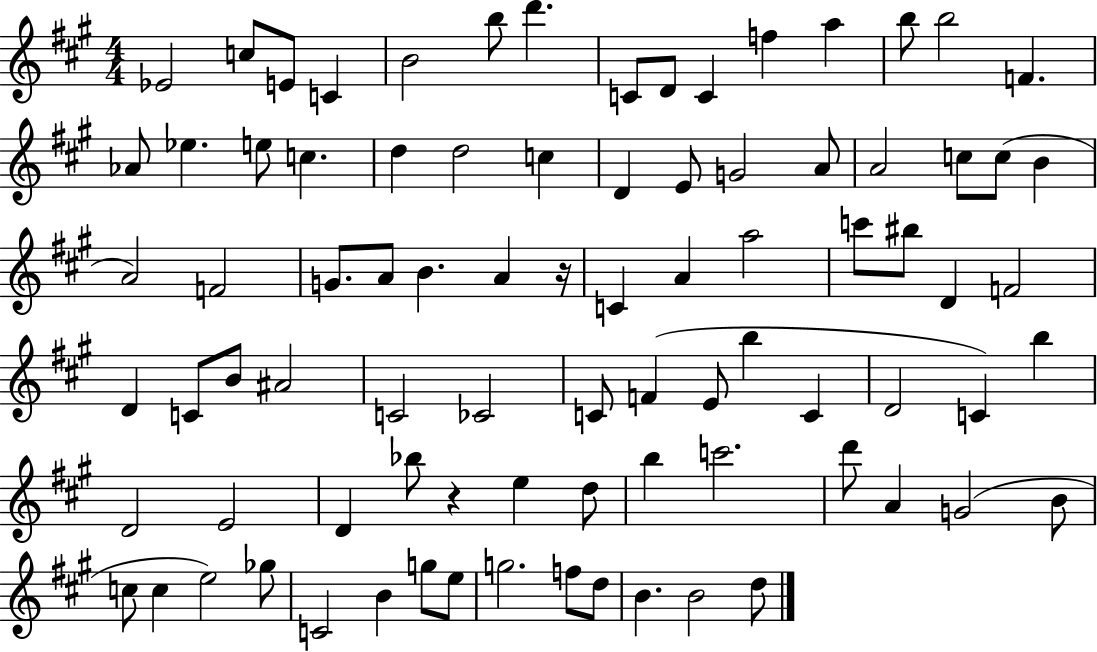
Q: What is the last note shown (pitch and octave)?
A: D5